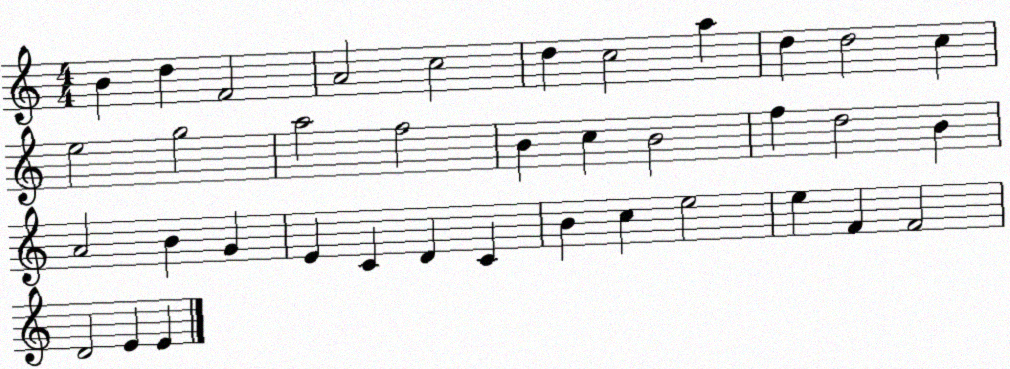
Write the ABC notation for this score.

X:1
T:
M:4/4
L:1/8
K:C
B2 d2 F4 | A4 c4 | d2 c4 a2 | d2 d4 c2 |
e4 g4 | a4 f4 | B2 c2 B4 | f2 d4 B2 |
A4 B2 G2 | E2 C2 D2 C2 | B2 c2 e4 | e2 F2 F4 |
D4 E2 E2 |]